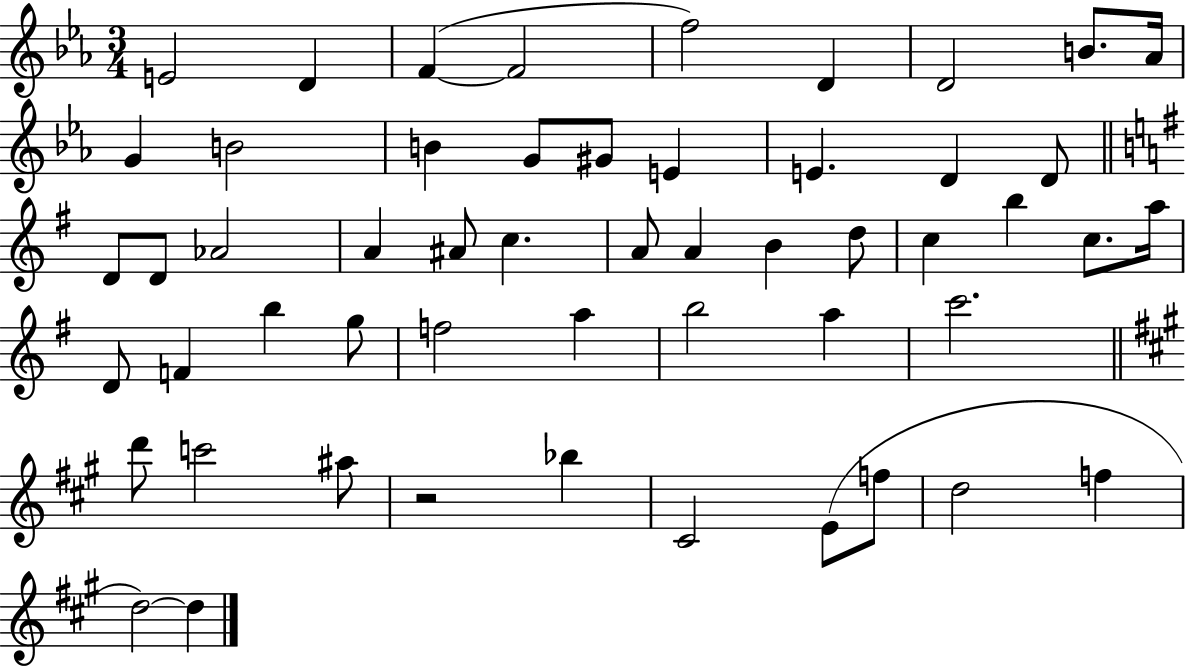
E4/h D4/q F4/q F4/h F5/h D4/q D4/h B4/e. Ab4/s G4/q B4/h B4/q G4/e G#4/e E4/q E4/q. D4/q D4/e D4/e D4/e Ab4/h A4/q A#4/e C5/q. A4/e A4/q B4/q D5/e C5/q B5/q C5/e. A5/s D4/e F4/q B5/q G5/e F5/h A5/q B5/h A5/q C6/h. D6/e C6/h A#5/e R/h Bb5/q C#4/h E4/e F5/e D5/h F5/q D5/h D5/q